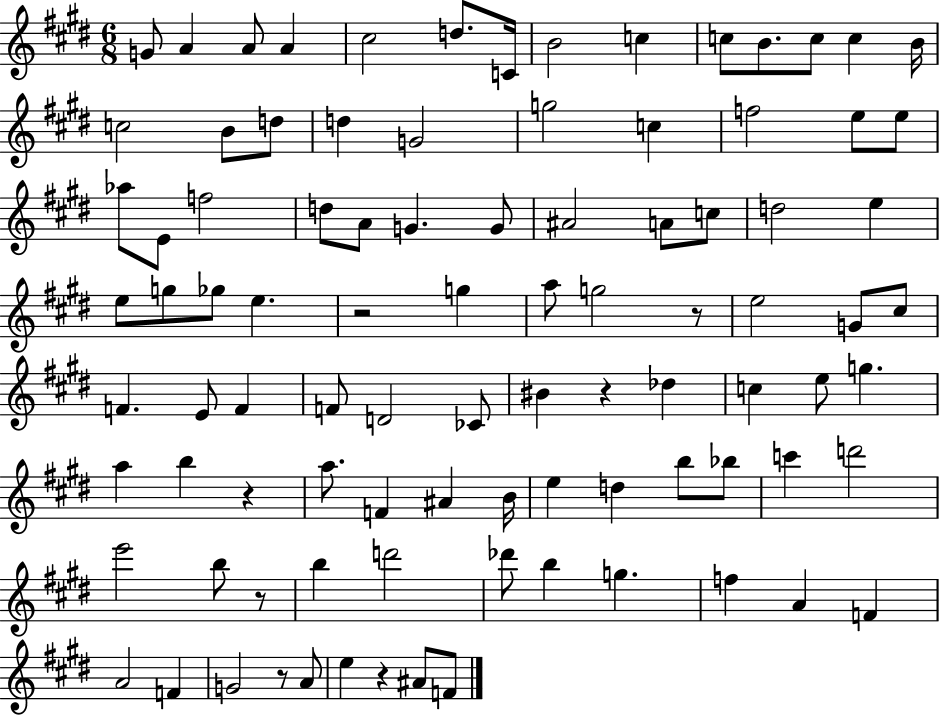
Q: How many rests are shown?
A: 7